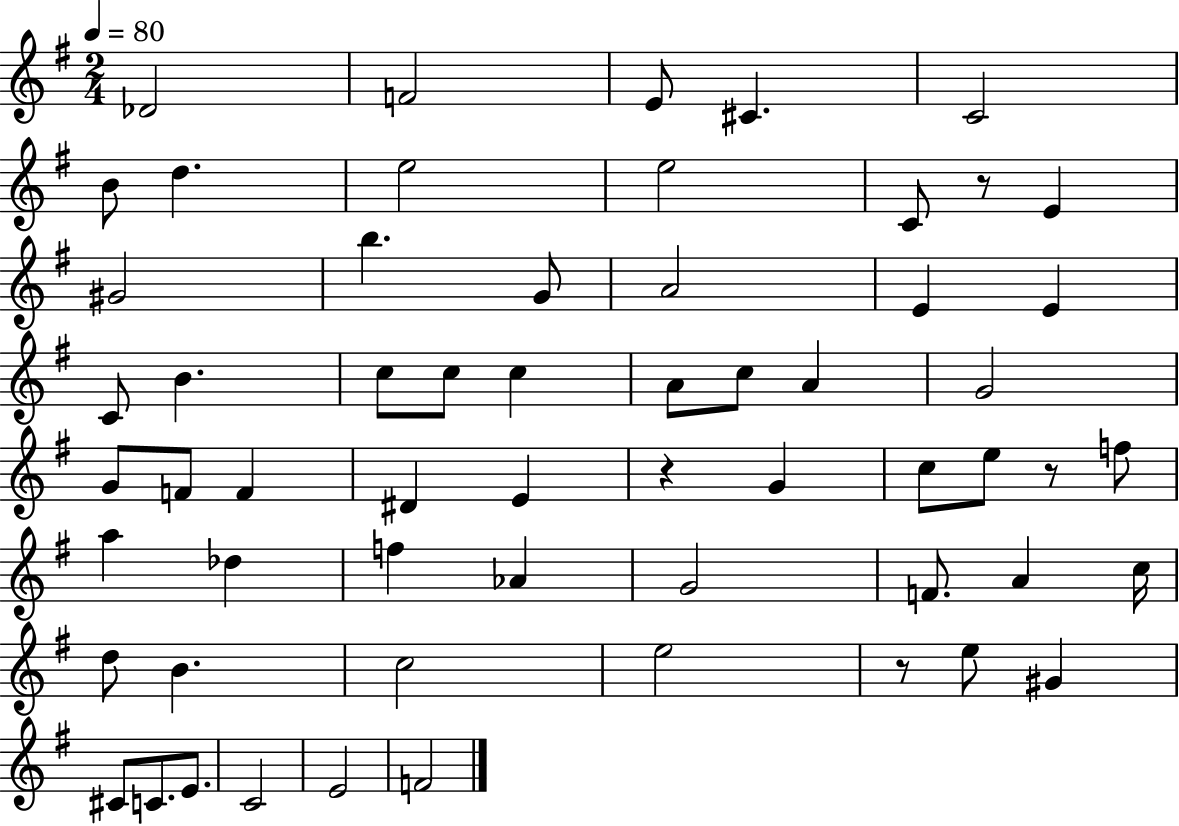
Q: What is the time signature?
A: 2/4